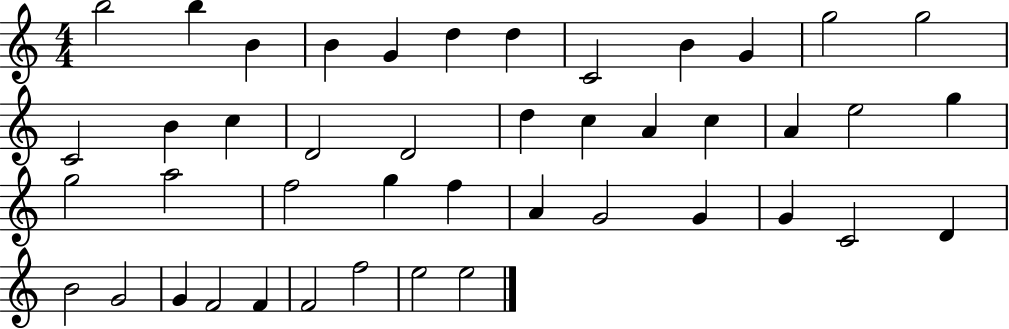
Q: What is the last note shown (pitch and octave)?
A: E5